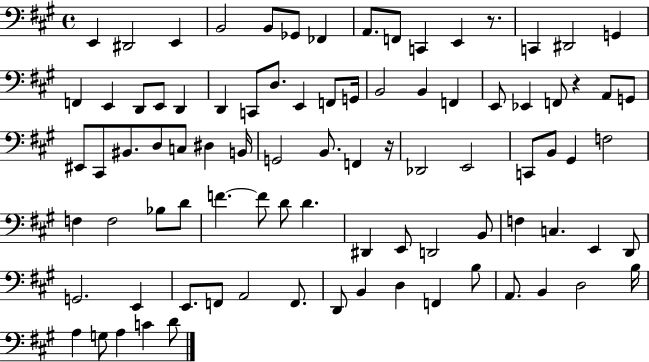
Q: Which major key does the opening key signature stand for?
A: A major